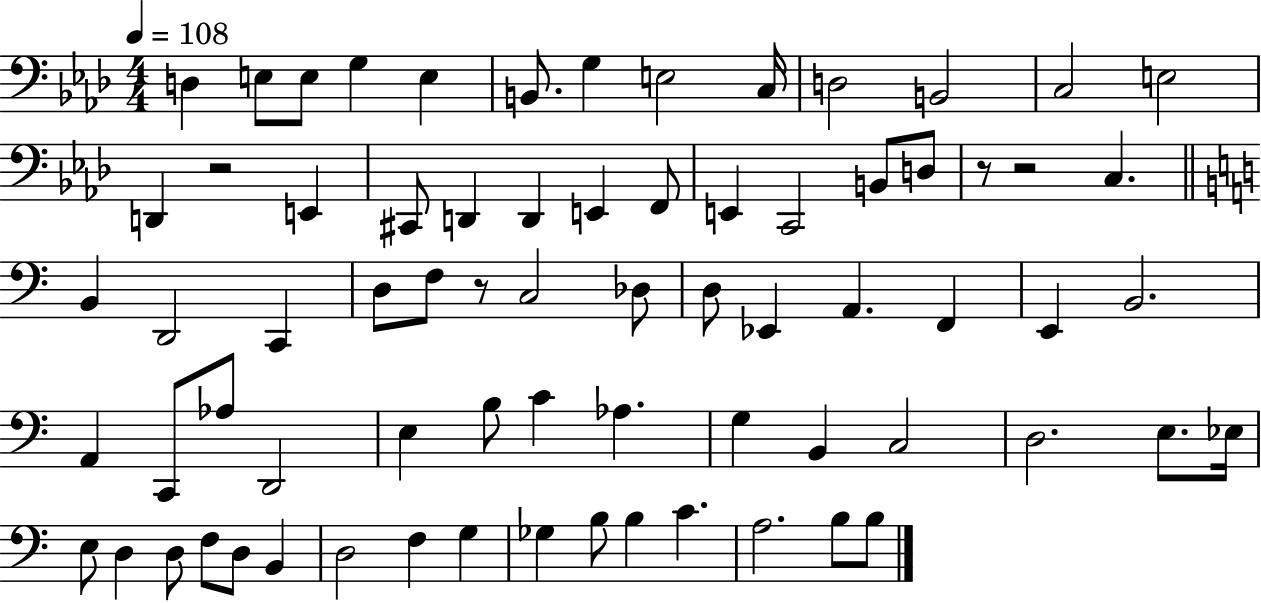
X:1
T:
M:4/4
L:1/8
Q:1/4=108
K:Ab clef=bass
=D,2 =E, =E, G,2 =E,2 | =B,,3/2 G,2 =E,4 C,/2 | =D,4 =B,,4 | C,4 =E,4 |
=D,,2 z4 =E,,2 | ^C,, =D,,2 =D,,2 =E,,2 F,, | =E,,2 C,,4 =B,, =D, | z z4 C,3 ||
K:C clef=bass
B,,2 D,,4 C,,2 | D, F, z C,4 _D, | D, _E,,2 A,,3 F,,2 | E,,2 B,,6 |
A,,2 C,, _A, D,,4 | E,2 B, C2 _A,3 | G,2 B,,2 C,4 | D,6 E,3/2 _E,/2 |
E, D,2 D, F, D, B,,2 | D,4 F,2 G,2 | _G,2 B, B,2 C3 | A,6 B, B, |]